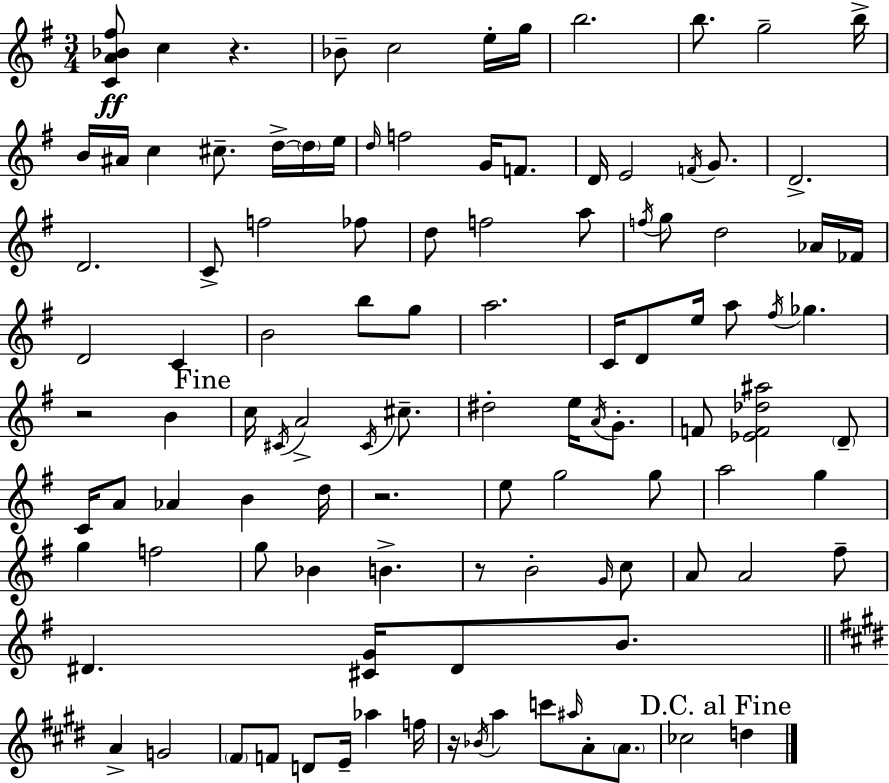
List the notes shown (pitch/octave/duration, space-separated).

[C4,A4,Bb4,F#5]/e C5/q R/q. Bb4/e C5/h E5/s G5/s B5/h. B5/e. G5/h B5/s B4/s A#4/s C5/q C#5/e. D5/s D5/s E5/s {D5/s} F5/h G4/s F4/e. D4/s E4/h {F4/s} G4/e. D4/h. D4/h. C4/e F5/h Fb5/e D5/e F5/h A5/e {F5/s} G5/e D5/h Ab4/s Fb4/s D4/h C4/q B4/h B5/e G5/e A5/h. C4/s D4/e E5/s A5/e {F#5/s} Gb5/q. R/h B4/q C5/s {C#4/s} A4/h {C#4/s} C#5/e. D#5/h E5/s {A4/s} G4/e. F4/e [Eb4,F4,Db5,A#5]/h D4/e C4/s A4/e Ab4/q B4/q D5/s R/h. E5/e G5/h G5/e A5/h G5/q G5/q F5/h G5/e Bb4/q B4/q. R/e B4/h {G4/s} C5/e A4/e A4/h F#5/e D#4/q. [C#4,G4]/s D#4/e B4/e. A4/q G4/h F#4/e F4/e D4/e E4/s Ab5/q F5/s R/s {Bb4/s} A5/q C6/e {A#5/s} A4/e A4/e. Cb5/h D5/q